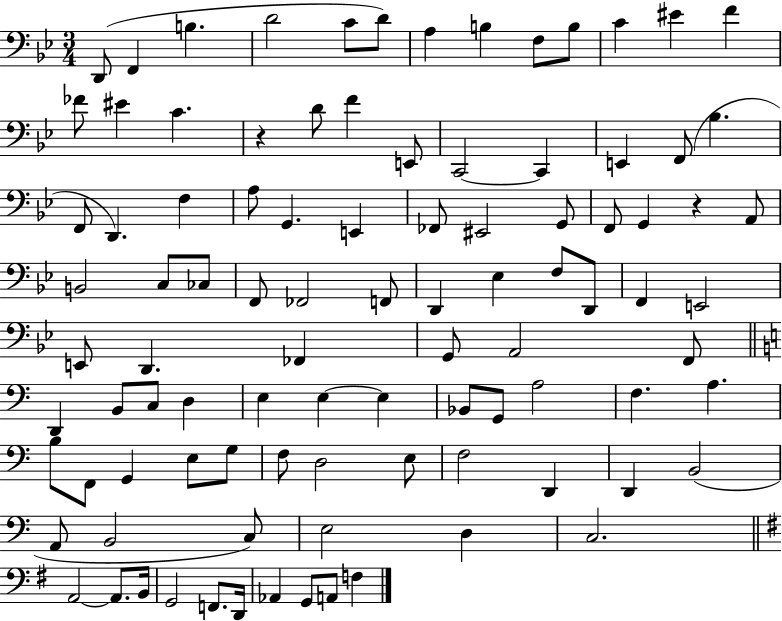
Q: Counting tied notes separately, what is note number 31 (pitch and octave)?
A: Fb2